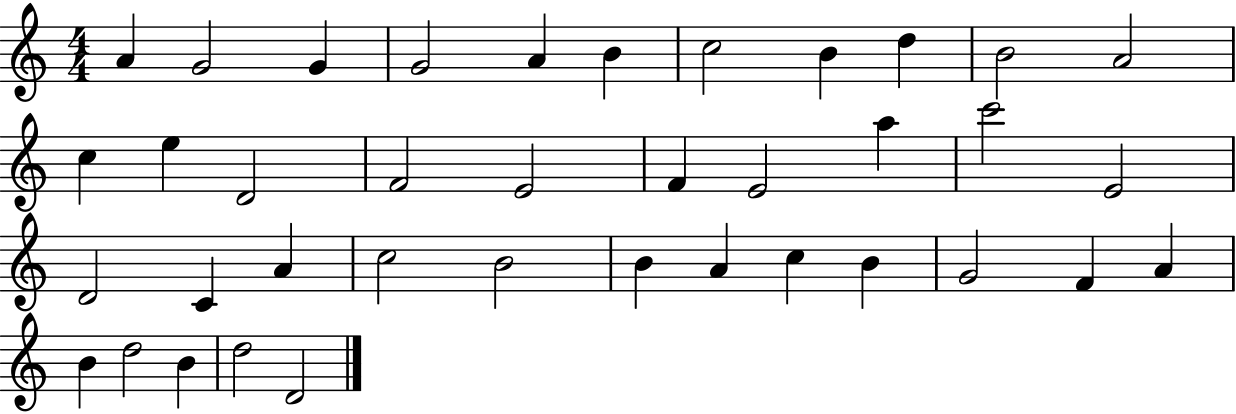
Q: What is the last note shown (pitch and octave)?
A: D4